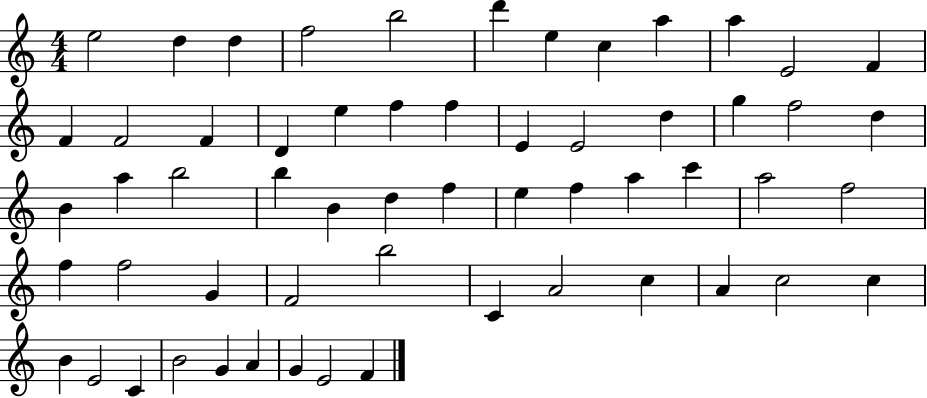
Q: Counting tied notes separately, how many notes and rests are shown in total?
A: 58